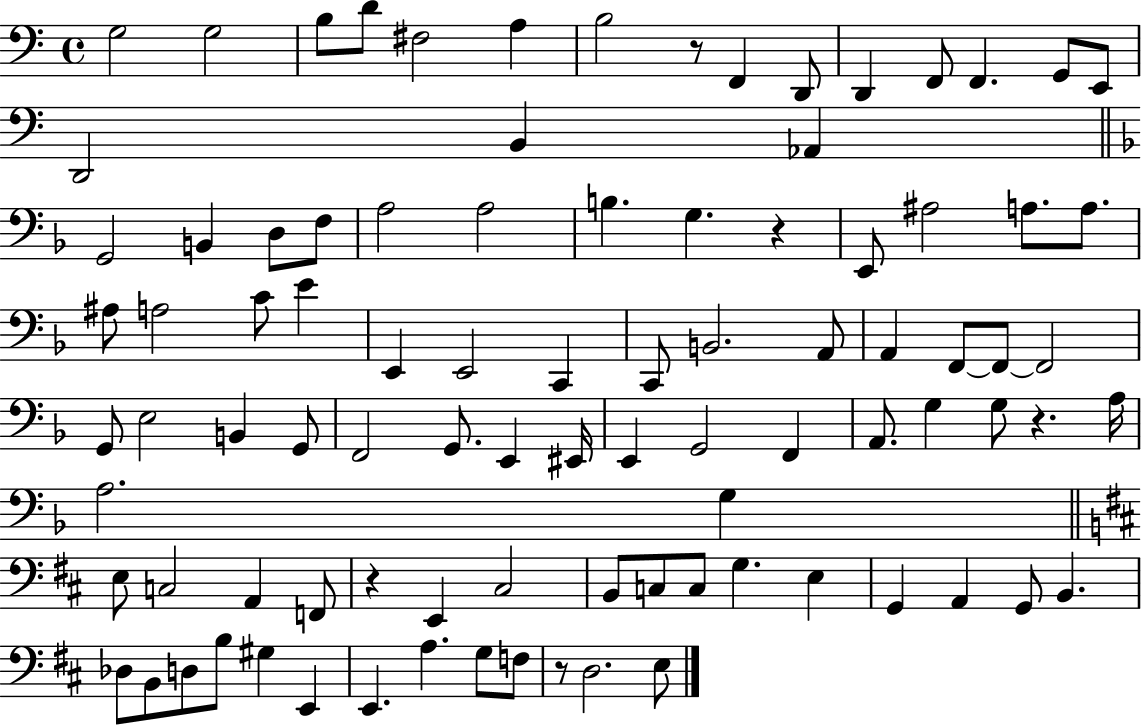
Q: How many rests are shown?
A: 5